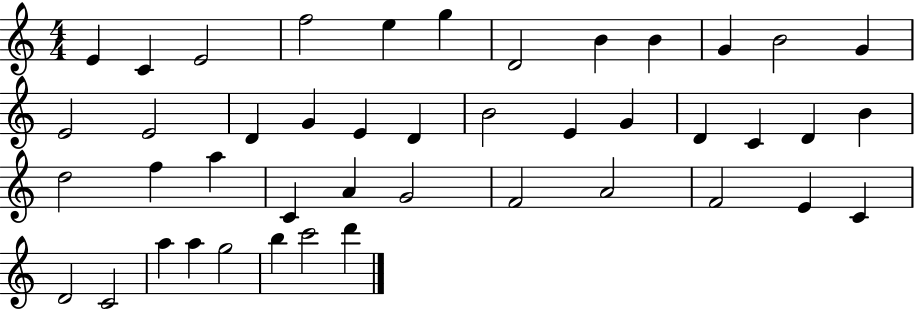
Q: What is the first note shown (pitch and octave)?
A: E4